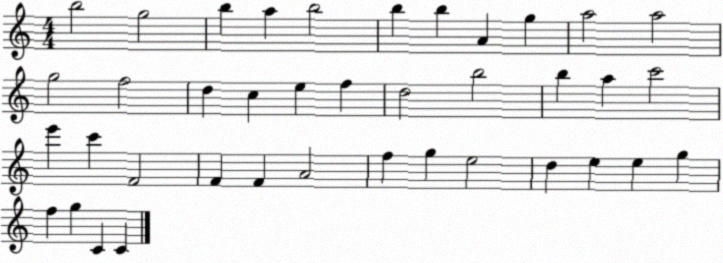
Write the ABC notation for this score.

X:1
T:
M:4/4
L:1/8
K:C
b4 g4 | b2 a2 b4 | b2 b2 A2 g2 | a4 a4 |
g4 f4 | d2 c2 e2 f2 | d4 b4 | b2 a2 c'4 |
e'2 c'2 F4 | F2 F2 A4 | f2 g2 e4 | d2 e2 e2 g2 |
f2 g2 C2 C2 |]